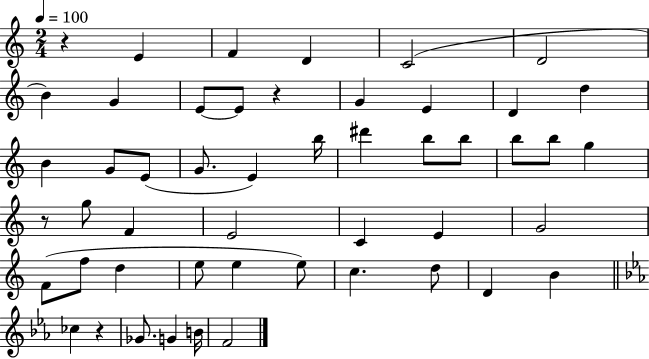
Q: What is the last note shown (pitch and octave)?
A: F4